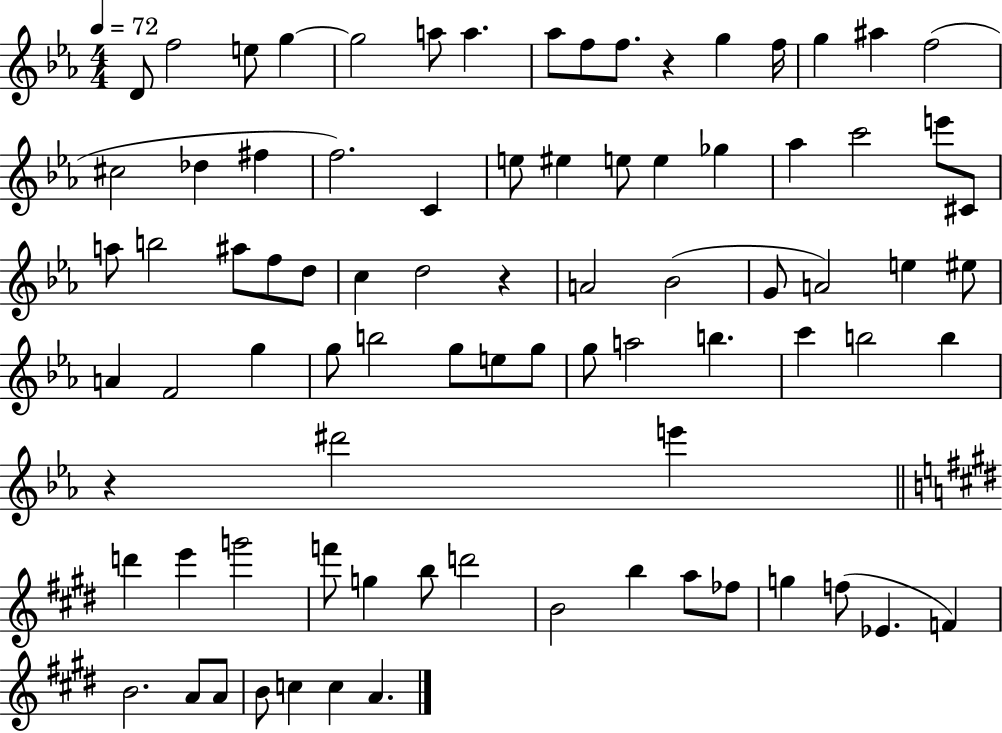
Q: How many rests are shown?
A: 3